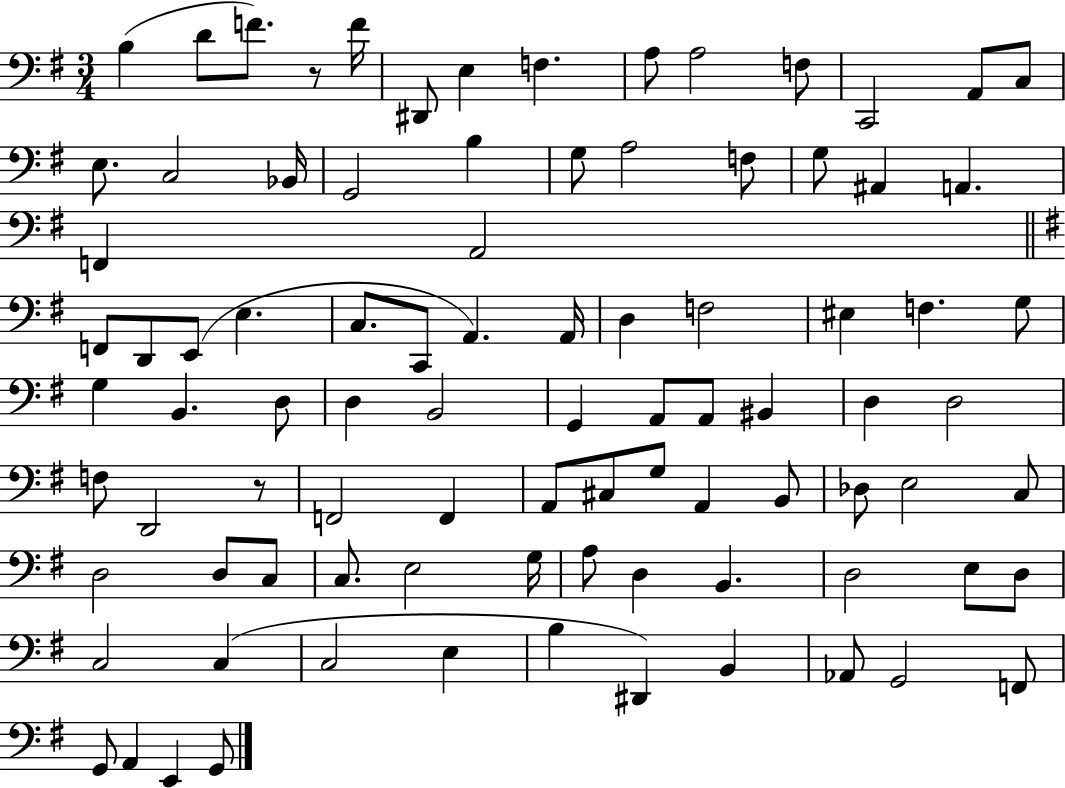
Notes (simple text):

B3/q D4/e F4/e. R/e F4/s D#2/e E3/q F3/q. A3/e A3/h F3/e C2/h A2/e C3/e E3/e. C3/h Bb2/s G2/h B3/q G3/e A3/h F3/e G3/e A#2/q A2/q. F2/q A2/h F2/e D2/e E2/e E3/q. C3/e. C2/e A2/q. A2/s D3/q F3/h E#3/q F3/q. G3/e G3/q B2/q. D3/e D3/q B2/h G2/q A2/e A2/e B#2/q D3/q D3/h F3/e D2/h R/e F2/h F2/q A2/e C#3/e G3/e A2/q B2/e Db3/e E3/h C3/e D3/h D3/e C3/e C3/e. E3/h G3/s A3/e D3/q B2/q. D3/h E3/e D3/e C3/h C3/q C3/h E3/q B3/q D#2/q B2/q Ab2/e G2/h F2/e G2/e A2/q E2/q G2/e